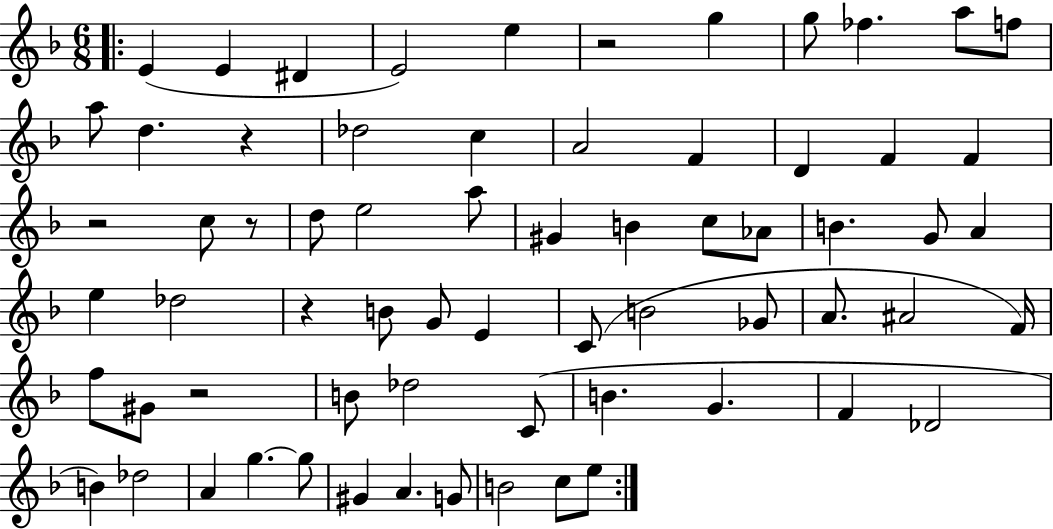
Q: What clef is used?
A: treble